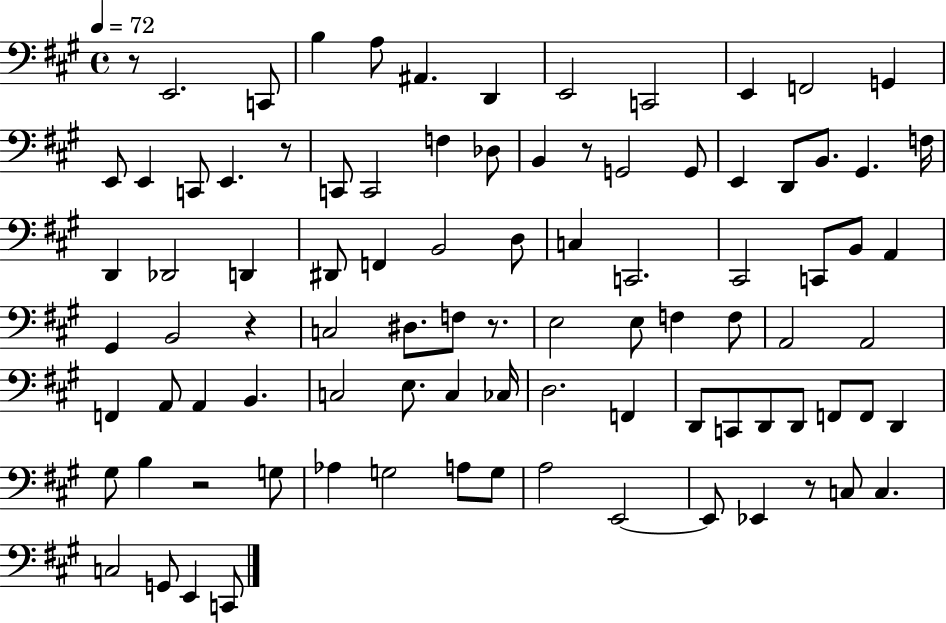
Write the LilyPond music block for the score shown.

{
  \clef bass
  \time 4/4
  \defaultTimeSignature
  \key a \major
  \tempo 4 = 72
  r8 e,2. c,8 | b4 a8 ais,4. d,4 | e,2 c,2 | e,4 f,2 g,4 | \break e,8 e,4 c,8 e,4. r8 | c,8 c,2 f4 des8 | b,4 r8 g,2 g,8 | e,4 d,8 b,8. gis,4. f16 | \break d,4 des,2 d,4 | dis,8 f,4 b,2 d8 | c4 c,2. | cis,2 c,8 b,8 a,4 | \break gis,4 b,2 r4 | c2 dis8. f8 r8. | e2 e8 f4 f8 | a,2 a,2 | \break f,4 a,8 a,4 b,4. | c2 e8. c4 ces16 | d2. f,4 | d,8 c,8 d,8 d,8 f,8 f,8 d,4 | \break gis8 b4 r2 g8 | aes4 g2 a8 g8 | a2 e,2~ | e,8 ees,4 r8 c8 c4. | \break c2 g,8 e,4 c,8 | \bar "|."
}